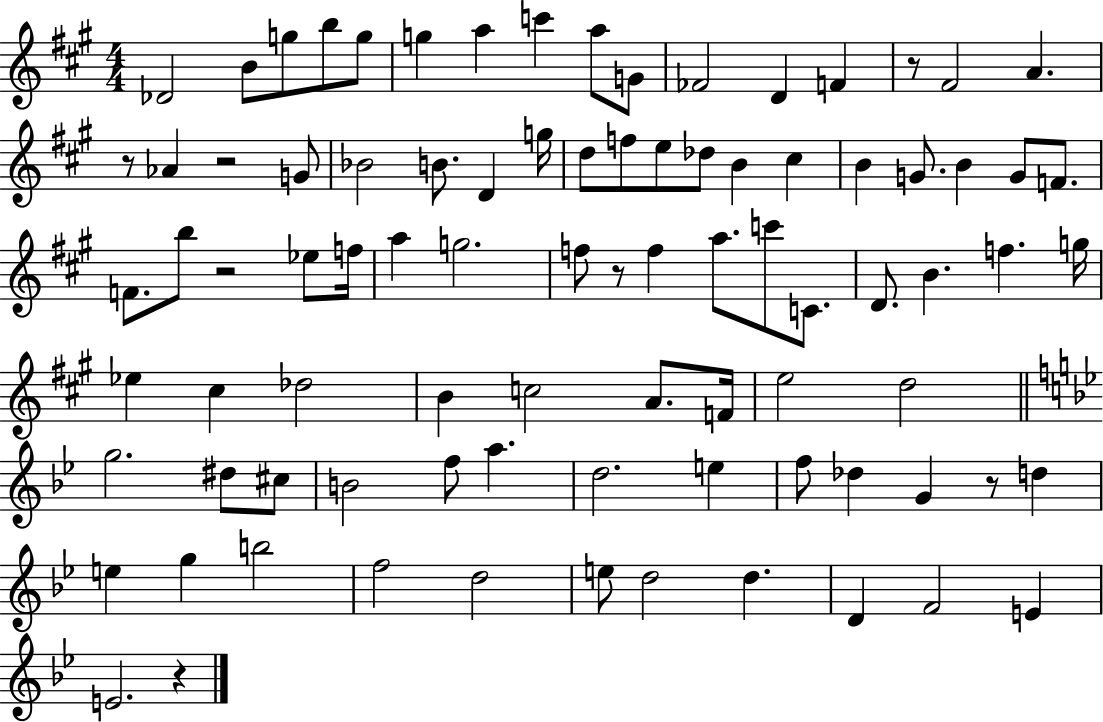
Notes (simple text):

Db4/h B4/e G5/e B5/e G5/e G5/q A5/q C6/q A5/e G4/e Fb4/h D4/q F4/q R/e F#4/h A4/q. R/e Ab4/q R/h G4/e Bb4/h B4/e. D4/q G5/s D5/e F5/e E5/e Db5/e B4/q C#5/q B4/q G4/e. B4/q G4/e F4/e. F4/e. B5/e R/h Eb5/e F5/s A5/q G5/h. F5/e R/e F5/q A5/e. C6/e C4/e. D4/e. B4/q. F5/q. G5/s Eb5/q C#5/q Db5/h B4/q C5/h A4/e. F4/s E5/h D5/h G5/h. D#5/e C#5/e B4/h F5/e A5/q. D5/h. E5/q F5/e Db5/q G4/q R/e D5/q E5/q G5/q B5/h F5/h D5/h E5/e D5/h D5/q. D4/q F4/h E4/q E4/h. R/q